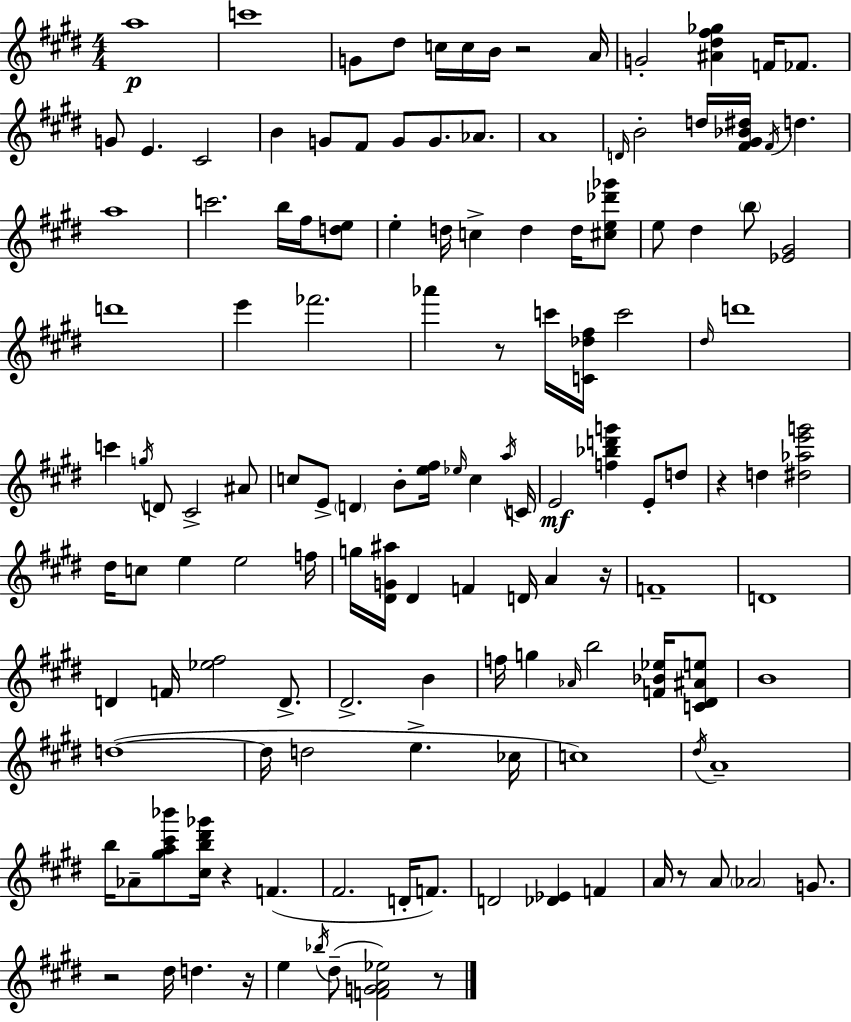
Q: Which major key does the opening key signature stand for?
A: E major